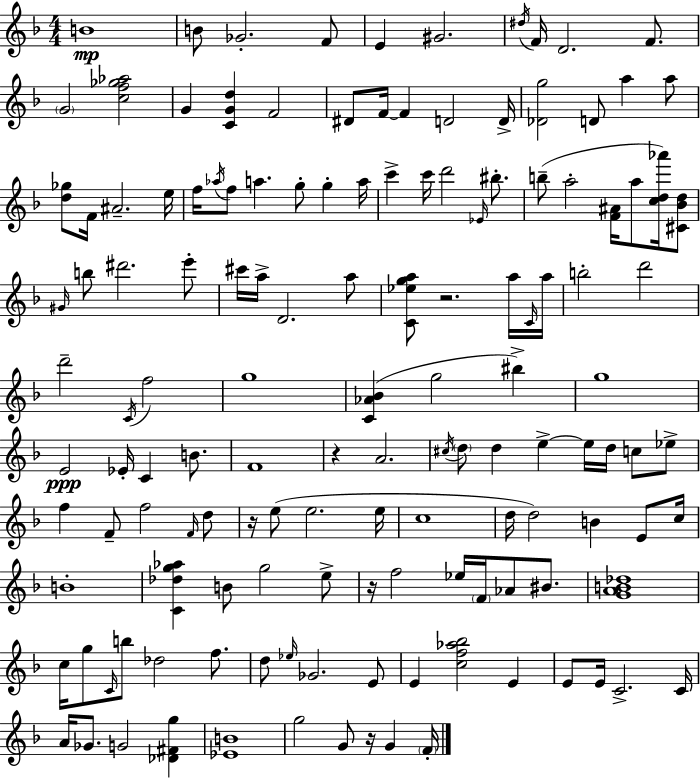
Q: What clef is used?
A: treble